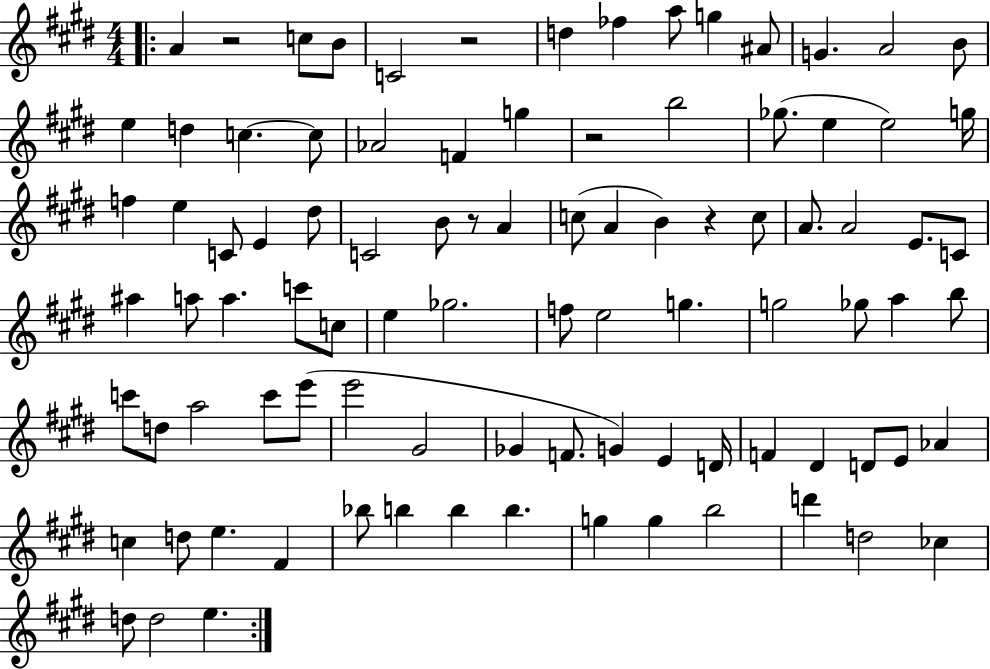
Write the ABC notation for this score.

X:1
T:
M:4/4
L:1/8
K:E
|: A2 z4 =c B | =C4 z4 | =d2 _f2 a =g2 ^A | =G3 A4 B |
e2 =d2 =c3- =c | _A4 =F2 =g2 | z4 b4 | (_g3/2 e2 e4) =g/2 |
=f2 e2 =C E2 d | =C4 B z A2 | (=c A2 B2) z2 =c | A3/2 A4 E3/2 =C |
^a2 =a =a3 =c' =c | e2 _g6 | =f e4 =g3 | =g4 _g a2 b |
=c' =d a4 =c' (e' | e'4 G4 | _G2 =F3/2 =G2) E2 =D/2 | =F2 D2 =D E _A2 |
=c2 =d e3 F2 | _b =b2 =b2 =b3 | =g2 =g2 b4 | =d'2 =d4 _c2 |
=d =d4 e3 :|